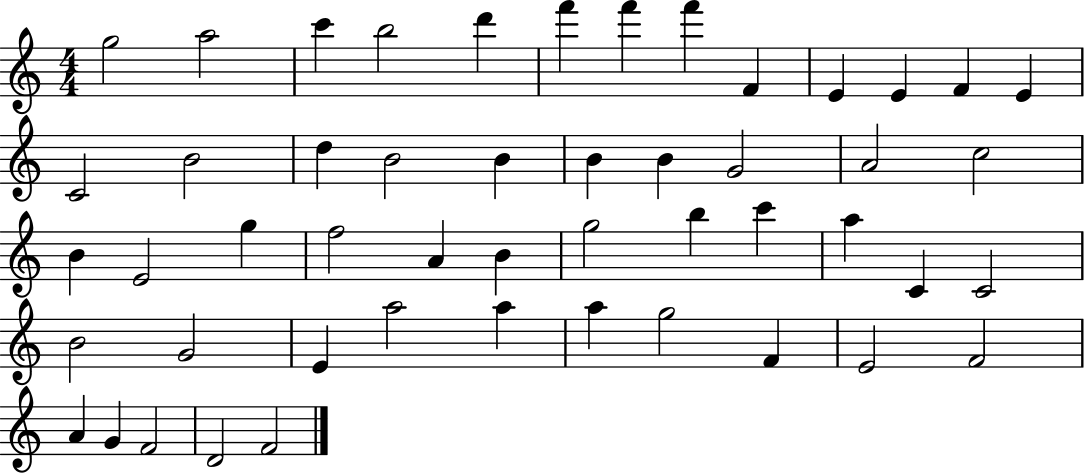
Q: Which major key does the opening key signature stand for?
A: C major